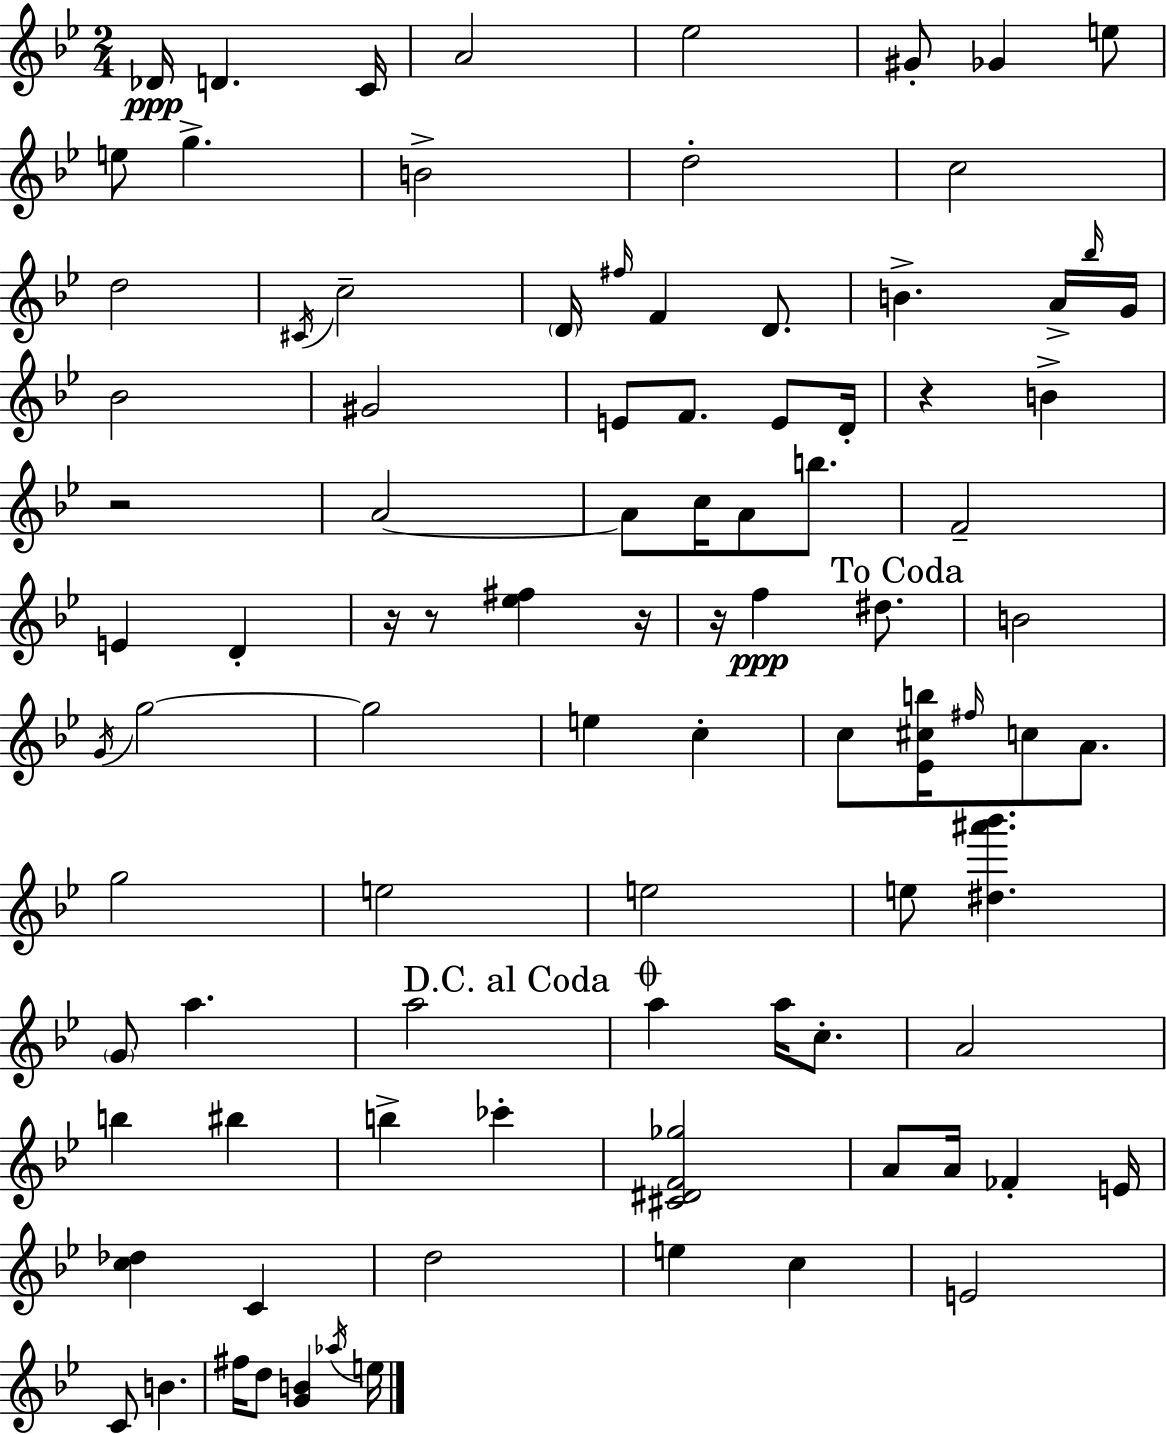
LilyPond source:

{
  \clef treble
  \numericTimeSignature
  \time 2/4
  \key bes \major
  des'16\ppp d'4. c'16 | a'2 | ees''2 | gis'8-. ges'4 e''8 | \break e''8 g''4.-> | b'2-> | d''2-. | c''2 | \break d''2 | \acciaccatura { cis'16 } c''2-- | \parenthesize d'16 \grace { fis''16 } f'4 d'8. | b'4.-> a'16-> \grace { bes''16 } g'16 | \break bes'2 | gis'2 | e'8 f'8. e'8 d'16-. | r4 b'4-> | \break r2 | a'2~ | a'8 c''16 a'8 b''8. | f'2-- | \break e'4 d'4-. | r16 r8 <ees'' fis''>4 r16 | r16 f''4\ppp dis''8. | \once \override Score.RehearsalMark.break-visibility = #begin-of-line-invisible \once \override Score.RehearsalMark.self-alignment-X = #RIGHT \mark "To Coda" b'2 | \break \acciaccatura { g'16 } g''2~ | g''2 | e''4 c''4-. | c''8 <ees' cis'' b''>16 \grace { fis''16 } c''8 a'8. | \break g''2 | e''2 | e''2 | e''8 <dis'' ais''' bes'''>4. | \break \parenthesize g'8 a''4. | a''2 | \once \override Score.RehearsalMark.break-visibility = #begin-of-line-invisible \once \override Score.RehearsalMark.self-alignment-X = #RIGHT \mark "D.C. al Coda" <>^\markup { \musicglyph "scripts.coda" } a''4 a''16 c''8.-. | a'2 | \break b''4 bis''4 | b''4-> ces'''4-. | <cis' dis' f' ges''>2 | a'8 a'16 fes'4-. e'16 | \break <c'' des''>4 c'4 | d''2 | e''4 c''4 | e'2 | \break c'8 b'4. | fis''16 d''8 <g' b'>4 \acciaccatura { aes''16 } e''16 | \bar "|."
}